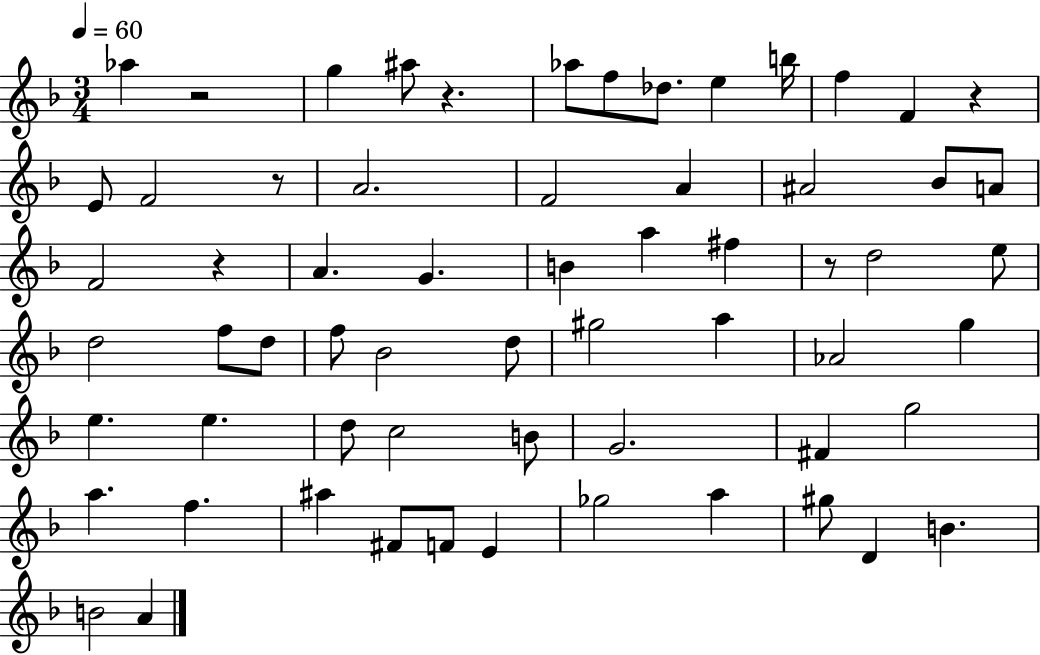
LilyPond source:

{
  \clef treble
  \numericTimeSignature
  \time 3/4
  \key f \major
  \tempo 4 = 60
  aes''4 r2 | g''4 ais''8 r4. | aes''8 f''8 des''8. e''4 b''16 | f''4 f'4 r4 | \break e'8 f'2 r8 | a'2. | f'2 a'4 | ais'2 bes'8 a'8 | \break f'2 r4 | a'4. g'4. | b'4 a''4 fis''4 | r8 d''2 e''8 | \break d''2 f''8 d''8 | f''8 bes'2 d''8 | gis''2 a''4 | aes'2 g''4 | \break e''4. e''4. | d''8 c''2 b'8 | g'2. | fis'4 g''2 | \break a''4. f''4. | ais''4 fis'8 f'8 e'4 | ges''2 a''4 | gis''8 d'4 b'4. | \break b'2 a'4 | \bar "|."
}